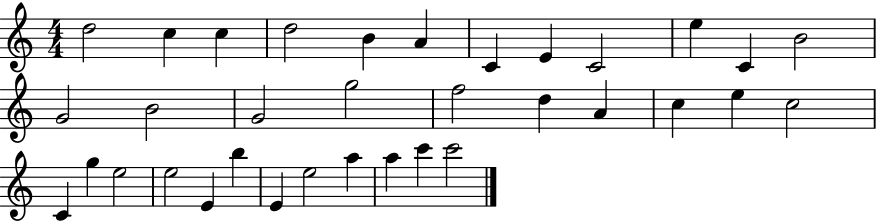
D5/h C5/q C5/q D5/h B4/q A4/q C4/q E4/q C4/h E5/q C4/q B4/h G4/h B4/h G4/h G5/h F5/h D5/q A4/q C5/q E5/q C5/h C4/q G5/q E5/h E5/h E4/q B5/q E4/q E5/h A5/q A5/q C6/q C6/h